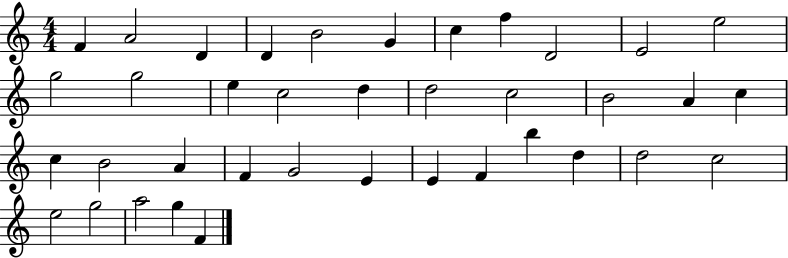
{
  \clef treble
  \numericTimeSignature
  \time 4/4
  \key c \major
  f'4 a'2 d'4 | d'4 b'2 g'4 | c''4 f''4 d'2 | e'2 e''2 | \break g''2 g''2 | e''4 c''2 d''4 | d''2 c''2 | b'2 a'4 c''4 | \break c''4 b'2 a'4 | f'4 g'2 e'4 | e'4 f'4 b''4 d''4 | d''2 c''2 | \break e''2 g''2 | a''2 g''4 f'4 | \bar "|."
}